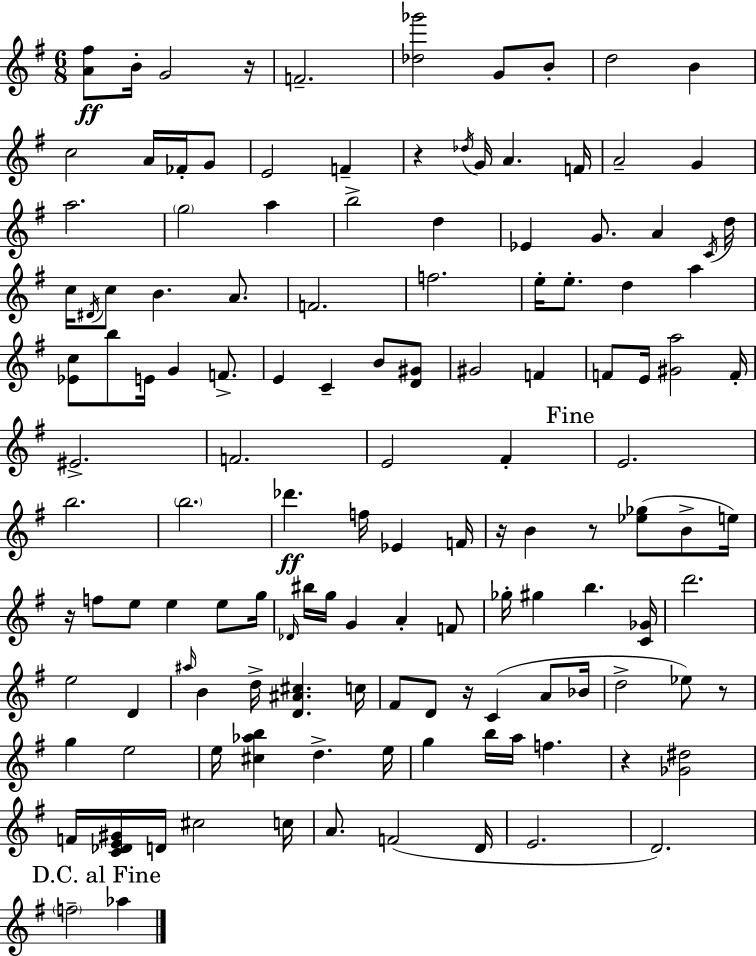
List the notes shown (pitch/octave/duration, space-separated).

[A4,F#5]/e B4/s G4/h R/s F4/h. [Db5,Gb6]/h G4/e B4/e D5/h B4/q C5/h A4/s Fb4/s G4/e E4/h F4/q R/q {Db5/s} G4/s A4/q. F4/s A4/h G4/q A5/h. G5/h A5/q B5/h D5/q Eb4/q G4/e. A4/q {C4/s} D5/s C5/s {D#4/s} C5/e B4/q. A4/e. F4/h. F5/h. E5/s E5/e. D5/q A5/q [Eb4,C5]/e B5/e E4/s G4/q F4/e. E4/q C4/q B4/e [D4,G#4]/e G#4/h F4/q F4/e E4/s [G#4,A5]/h F4/s E#4/h. F4/h. E4/h F#4/q E4/h. B5/h. B5/h. Db6/q. F5/s Eb4/q F4/s R/s B4/q R/e [Eb5,Gb5]/e B4/e E5/s R/s F5/e E5/e E5/q E5/e G5/s {Db4/s} B#5/s G5/s G4/q A4/q F4/e Gb5/s G#5/q B5/q. [C4,Gb4]/s D6/h. E5/h D4/q {A#5/s} B4/q D5/s [D4,A#4,C#5]/q. C5/s F#4/e D4/e R/s C4/q A4/e Bb4/s D5/h Eb5/e R/e G5/q E5/h E5/s [C#5,Ab5,B5]/q D5/q. E5/s G5/q B5/s A5/s F5/q. R/q [Gb4,D#5]/h F4/s [C4,Db4,E4,G#4]/s D4/s C#5/h C5/s A4/e. F4/h D4/s E4/h. D4/h. F5/h Ab5/q